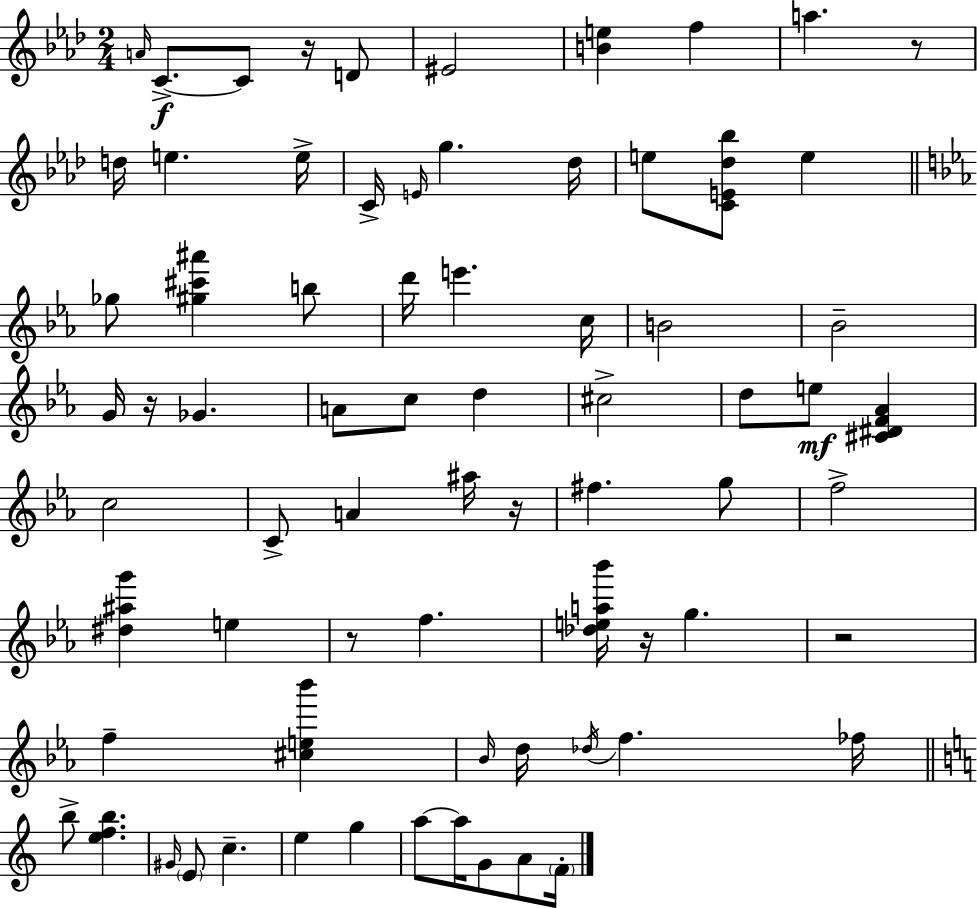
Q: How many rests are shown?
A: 7